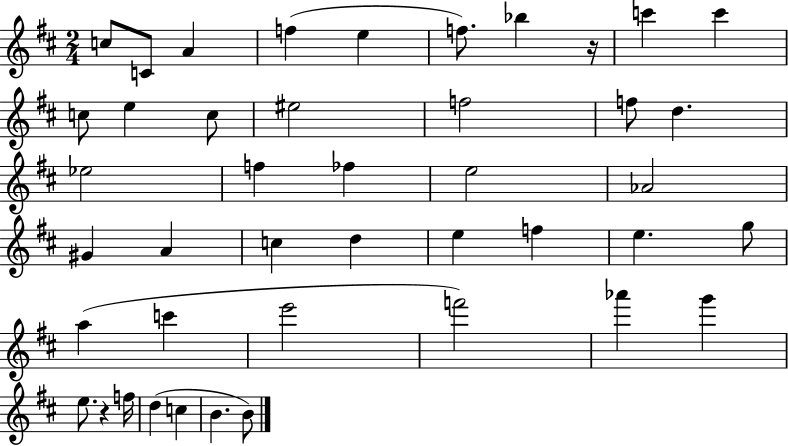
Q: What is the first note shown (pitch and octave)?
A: C5